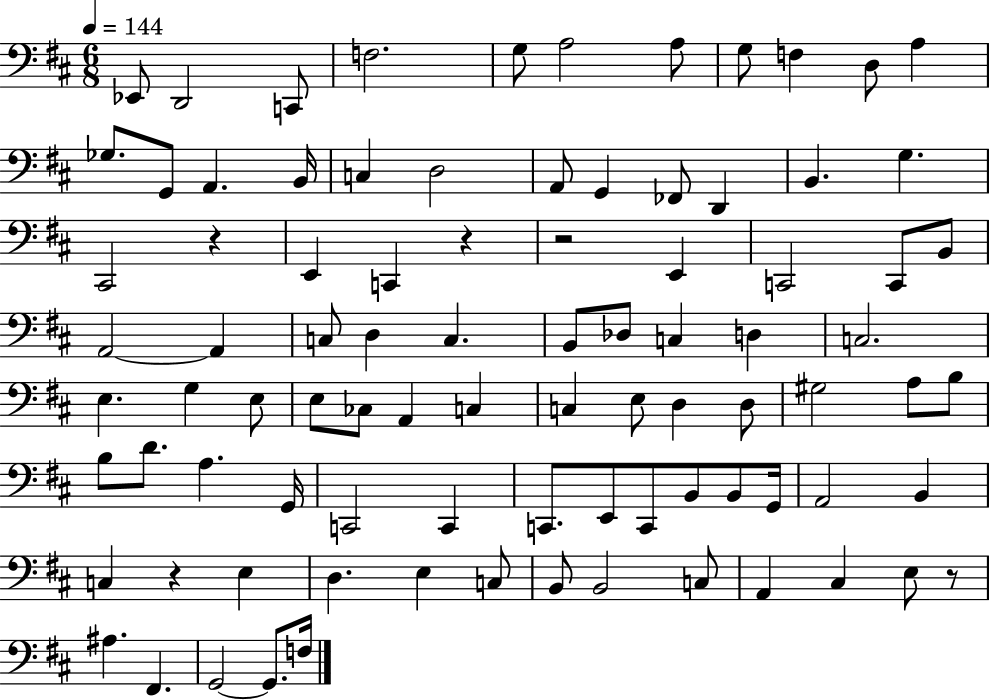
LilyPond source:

{
  \clef bass
  \numericTimeSignature
  \time 6/8
  \key d \major
  \tempo 4 = 144
  ees,8 d,2 c,8 | f2. | g8 a2 a8 | g8 f4 d8 a4 | \break ges8. g,8 a,4. b,16 | c4 d2 | a,8 g,4 fes,8 d,4 | b,4. g4. | \break cis,2 r4 | e,4 c,4 r4 | r2 e,4 | c,2 c,8 b,8 | \break a,2~ a,4 | c8 d4 c4. | b,8 des8 c4 d4 | c2. | \break e4. g4 e8 | e8 ces8 a,4 c4 | c4 e8 d4 d8 | gis2 a8 b8 | \break b8 d'8. a4. g,16 | c,2 c,4 | c,8. e,8 c,8 b,8 b,8 g,16 | a,2 b,4 | \break c4 r4 e4 | d4. e4 c8 | b,8 b,2 c8 | a,4 cis4 e8 r8 | \break ais4. fis,4. | g,2~ g,8. f16 | \bar "|."
}